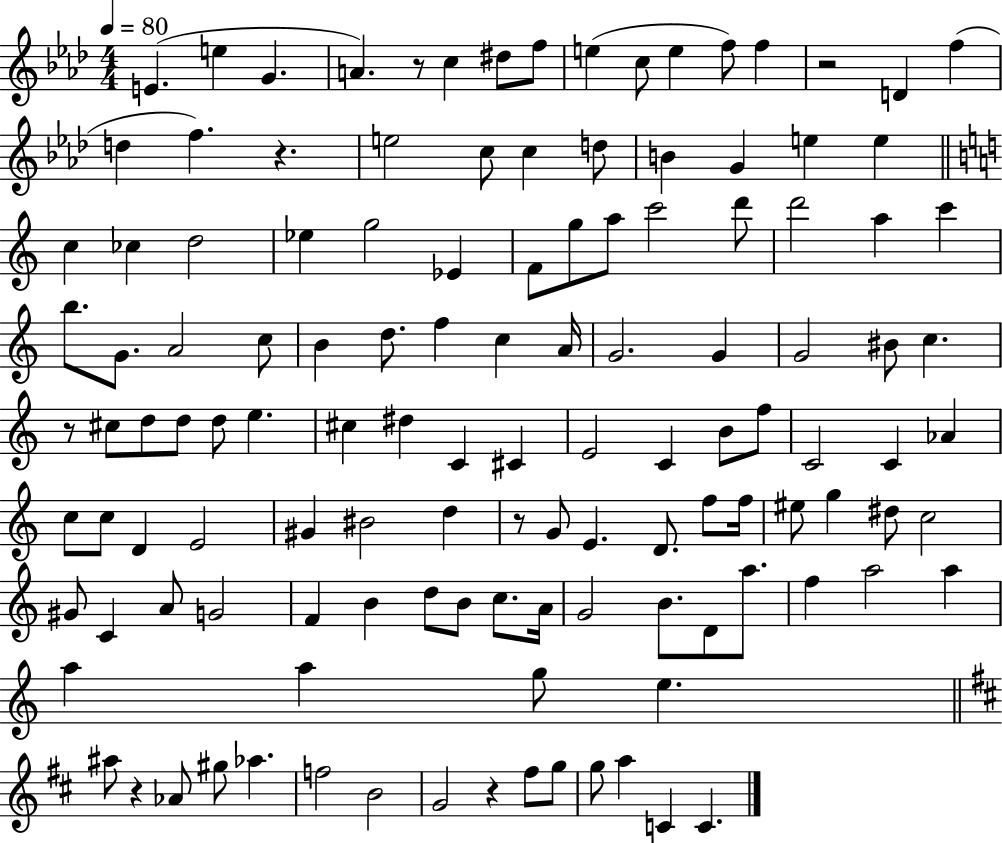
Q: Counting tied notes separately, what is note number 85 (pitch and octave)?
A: G#4